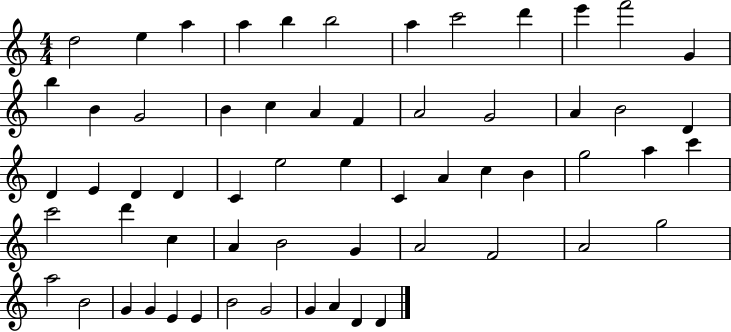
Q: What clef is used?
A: treble